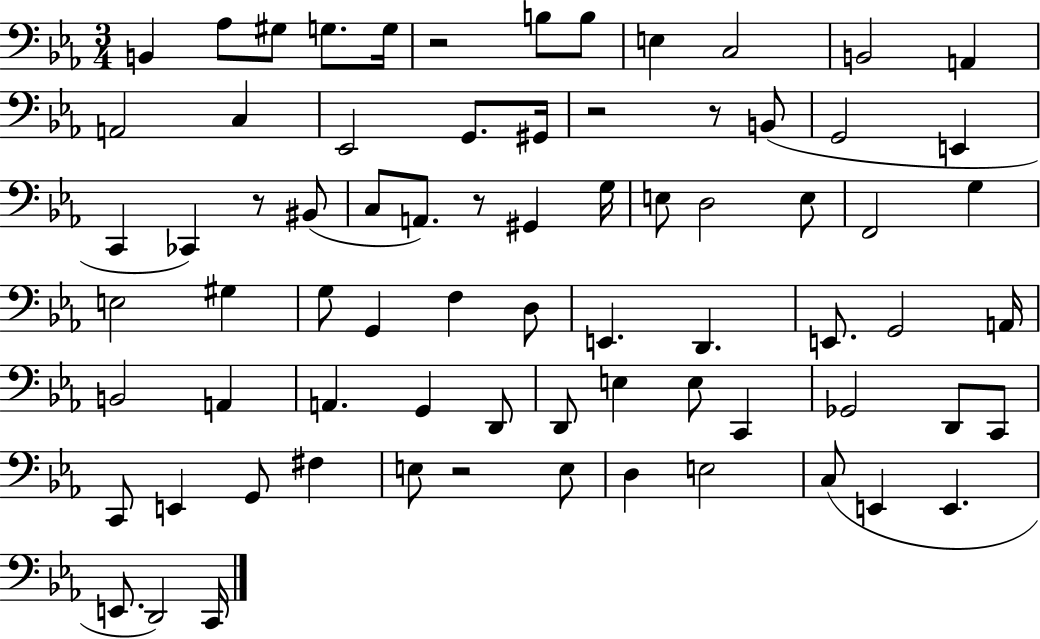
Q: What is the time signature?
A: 3/4